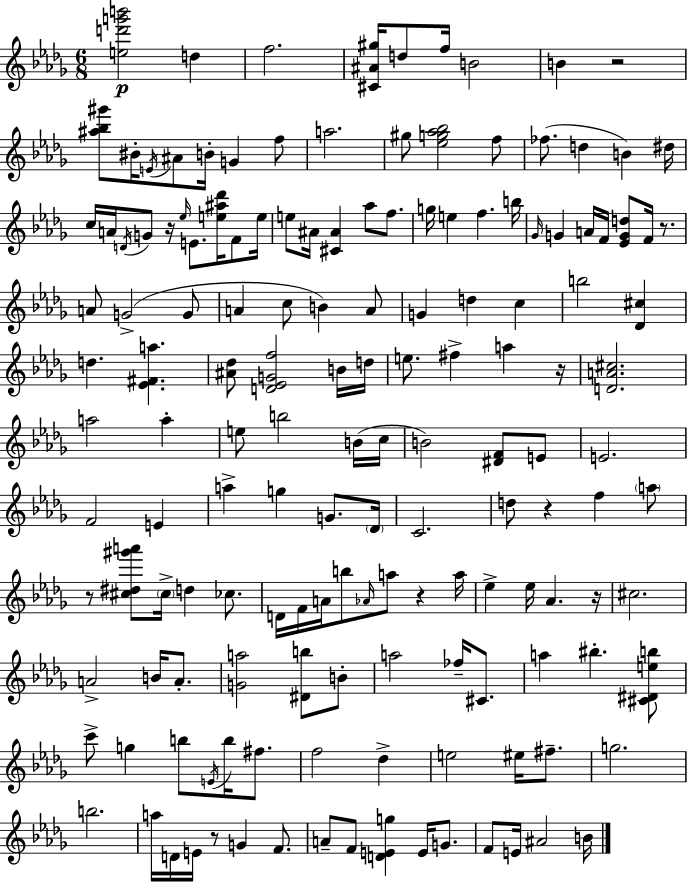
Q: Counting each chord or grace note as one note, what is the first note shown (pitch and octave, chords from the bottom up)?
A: [E5,D6,G6,B6]